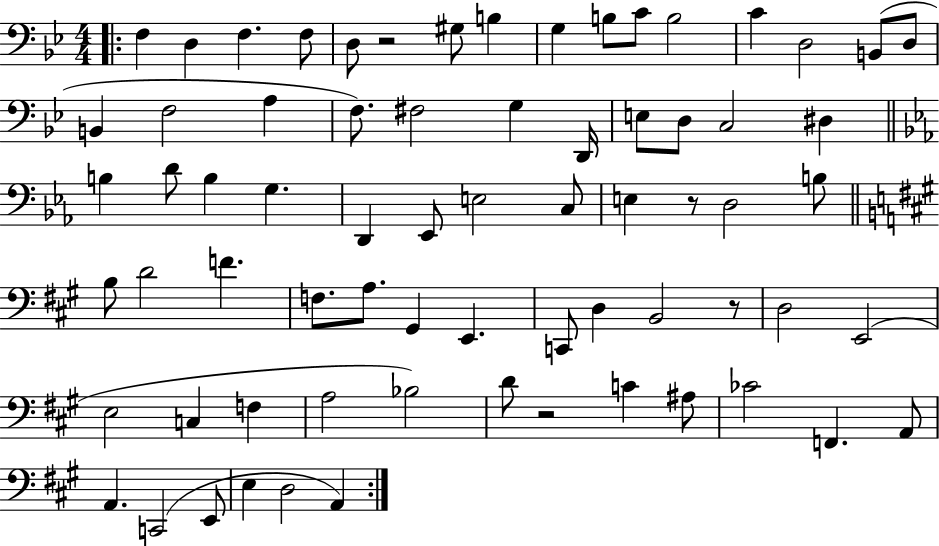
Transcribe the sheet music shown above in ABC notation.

X:1
T:
M:4/4
L:1/8
K:Bb clef=bass
|: F,2 D,2 F,3 F, | D, z4 ^G, =B,2 | G,2 =B, C =B,4 | C2 D,4 (=B,, D, |
=B,,2 F,4 A,2 | F,3/2) ^F,4 G,2 D,,/2 | =E, D, C,4 ^D,2 ||
K:Eb clef=bass
=B,2 D =B,2 G,3 | D,,2 E,, =E,4 C, | =E,2 z D,4 =B, ||
K:A clef=bass
B, D4 =F3 | =F,3/2 A,3/2 G,,2 E,,3 | =C,, D,2 B,,4 z | D,4 (E,,4 |
E,4 =C,2 =F,2 | A,4 _B,4) | D z4 =C2 ^A, | _C4 =F,,3 A,, |
A,,3 (=C,,4 E,, | E,2 D,4 A,,2) :|